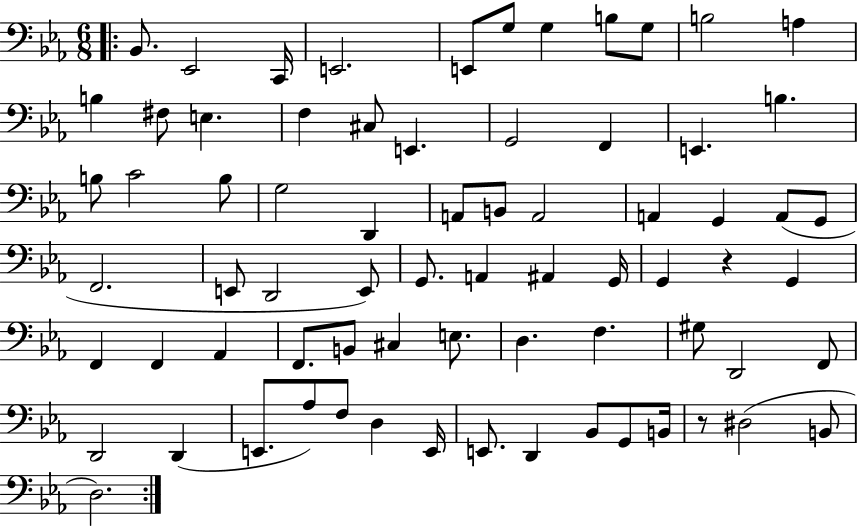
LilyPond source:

{
  \clef bass
  \numericTimeSignature
  \time 6/8
  \key ees \major
  \repeat volta 2 { \bar ".|:" bes,8. ees,2 c,16 | e,2. | e,8 g8 g4 b8 g8 | b2 a4 | \break b4 fis8 e4. | f4 cis8 e,4. | g,2 f,4 | e,4. b4. | \break b8 c'2 b8 | g2 d,4 | a,8 b,8 a,2 | a,4 g,4 a,8( g,8 | \break f,2. | e,8 d,2 e,8) | g,8. a,4 ais,4 g,16 | g,4 r4 g,4 | \break f,4 f,4 aes,4 | f,8. b,8 cis4 e8. | d4. f4. | gis8 d,2 f,8 | \break d,2 d,4( | e,8. aes8) f8 d4 e,16 | e,8. d,4 bes,8 g,8 b,16 | r8 dis2( b,8 | \break d2.) | }
}